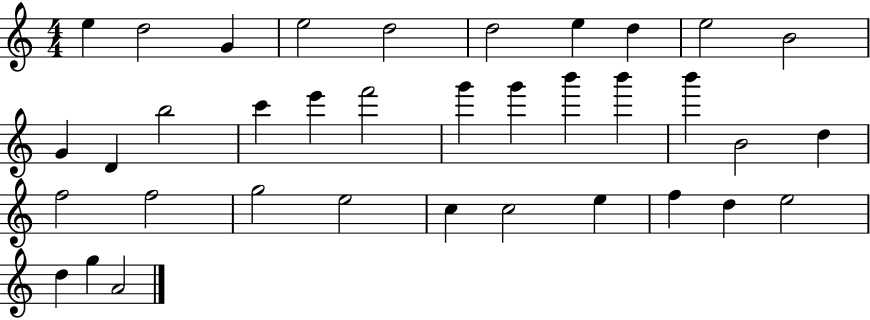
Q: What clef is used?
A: treble